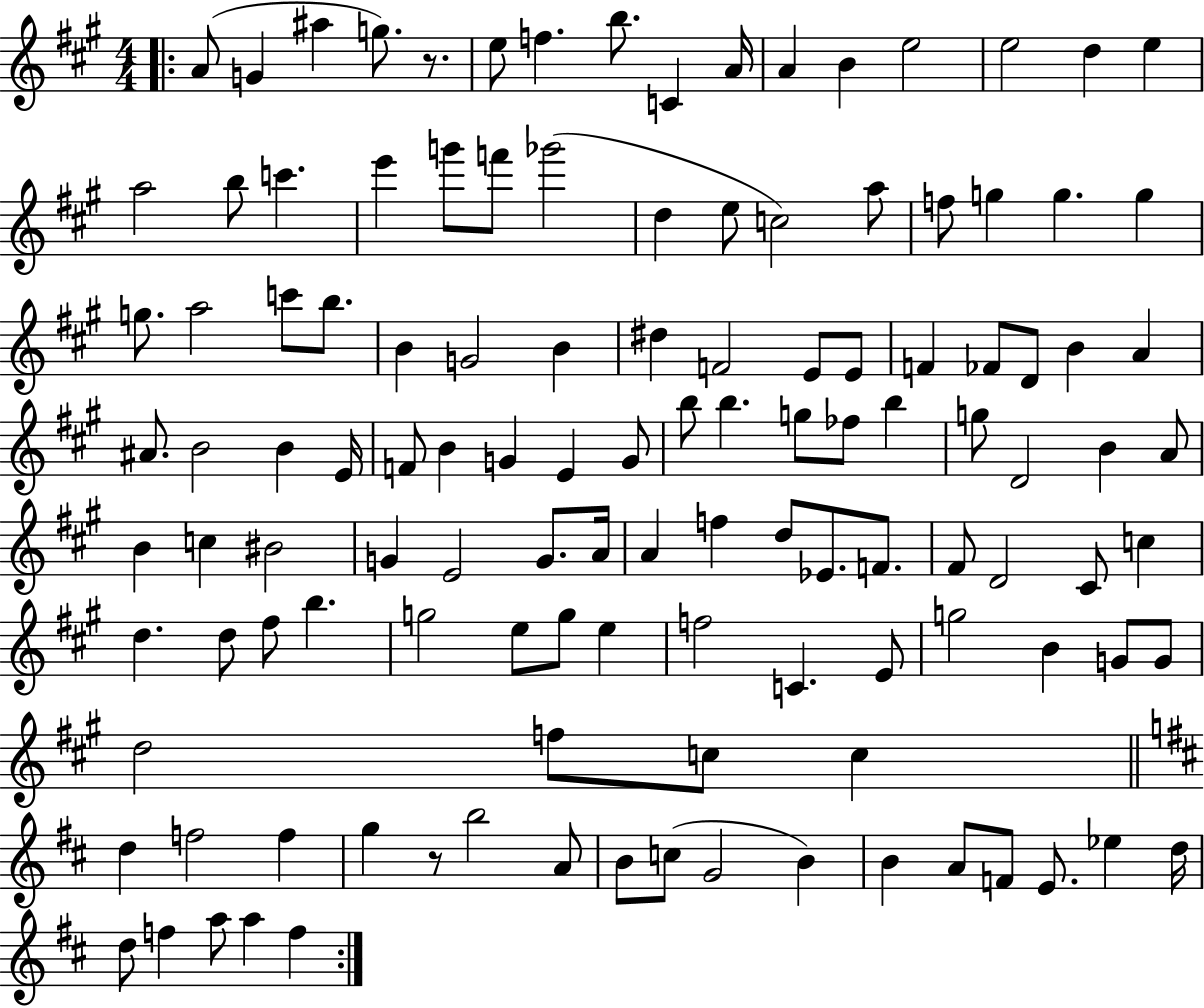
A4/e G4/q A#5/q G5/e. R/e. E5/e F5/q. B5/e. C4/q A4/s A4/q B4/q E5/h E5/h D5/q E5/q A5/h B5/e C6/q. E6/q G6/e F6/e Gb6/h D5/q E5/e C5/h A5/e F5/e G5/q G5/q. G5/q G5/e. A5/h C6/e B5/e. B4/q G4/h B4/q D#5/q F4/h E4/e E4/e F4/q Fb4/e D4/e B4/q A4/q A#4/e. B4/h B4/q E4/s F4/e B4/q G4/q E4/q G4/e B5/e B5/q. G5/e Fb5/e B5/q G5/e D4/h B4/q A4/e B4/q C5/q B#4/h G4/q E4/h G4/e. A4/s A4/q F5/q D5/e Eb4/e. F4/e. F#4/e D4/h C#4/e C5/q D5/q. D5/e F#5/e B5/q. G5/h E5/e G5/e E5/q F5/h C4/q. E4/e G5/h B4/q G4/e G4/e D5/h F5/e C5/e C5/q D5/q F5/h F5/q G5/q R/e B5/h A4/e B4/e C5/e G4/h B4/q B4/q A4/e F4/e E4/e. Eb5/q D5/s D5/e F5/q A5/e A5/q F5/q